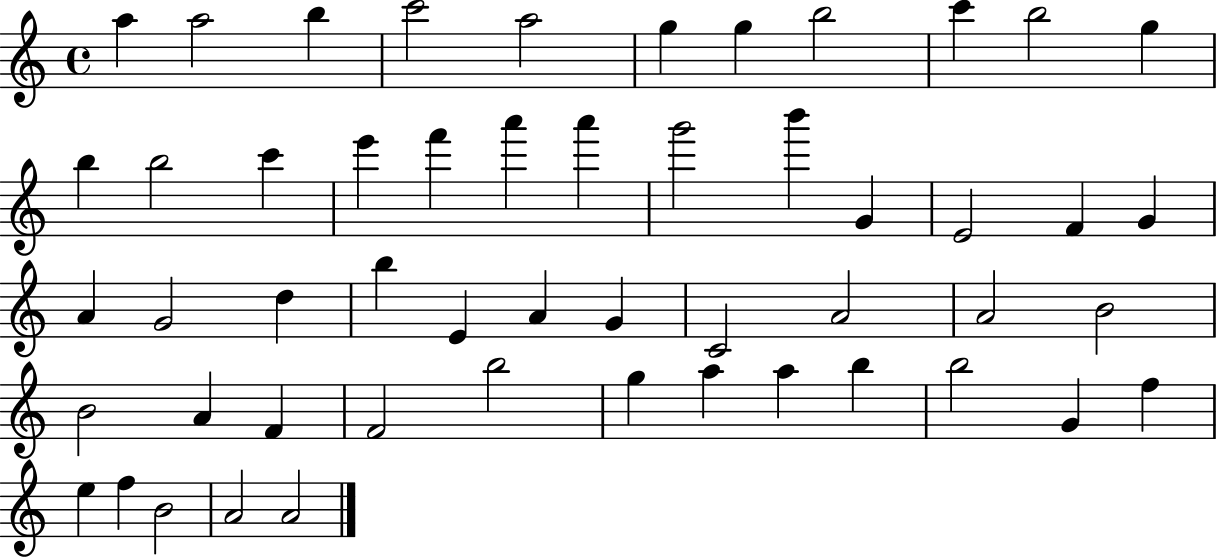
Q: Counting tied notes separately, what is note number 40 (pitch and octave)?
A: B5